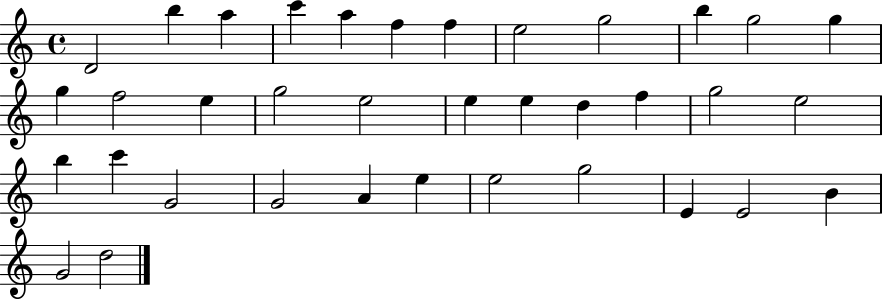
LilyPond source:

{
  \clef treble
  \time 4/4
  \defaultTimeSignature
  \key c \major
  d'2 b''4 a''4 | c'''4 a''4 f''4 f''4 | e''2 g''2 | b''4 g''2 g''4 | \break g''4 f''2 e''4 | g''2 e''2 | e''4 e''4 d''4 f''4 | g''2 e''2 | \break b''4 c'''4 g'2 | g'2 a'4 e''4 | e''2 g''2 | e'4 e'2 b'4 | \break g'2 d''2 | \bar "|."
}